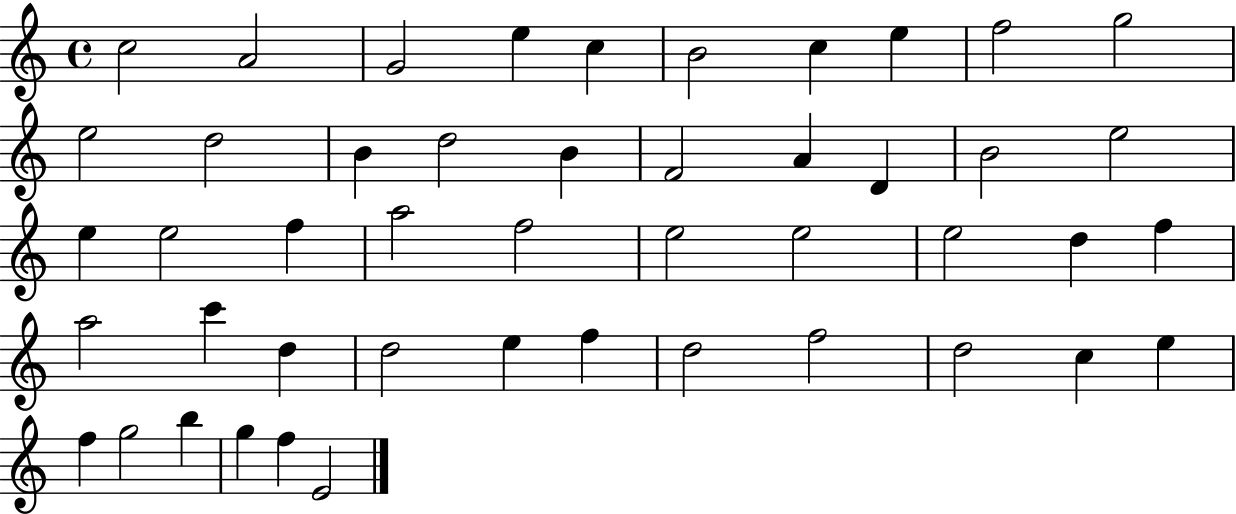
C5/h A4/h G4/h E5/q C5/q B4/h C5/q E5/q F5/h G5/h E5/h D5/h B4/q D5/h B4/q F4/h A4/q D4/q B4/h E5/h E5/q E5/h F5/q A5/h F5/h E5/h E5/h E5/h D5/q F5/q A5/h C6/q D5/q D5/h E5/q F5/q D5/h F5/h D5/h C5/q E5/q F5/q G5/h B5/q G5/q F5/q E4/h